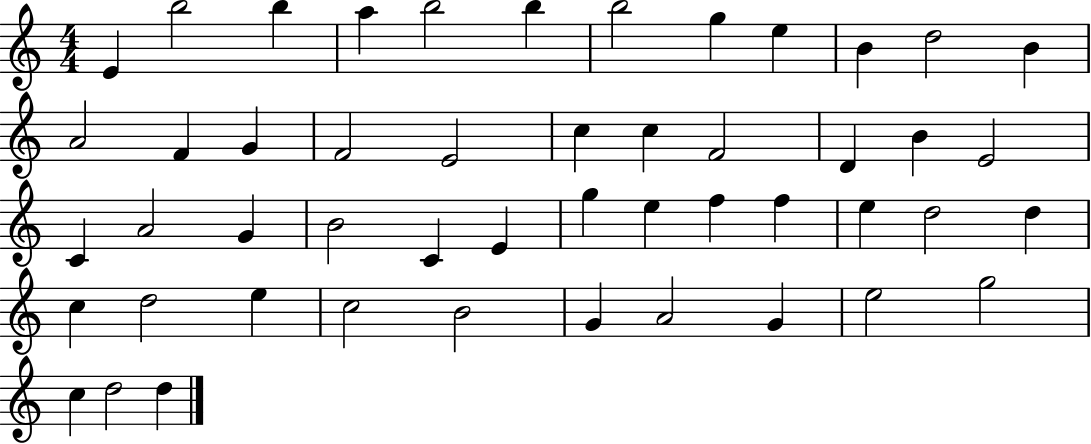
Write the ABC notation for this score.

X:1
T:
M:4/4
L:1/8
K:C
E2 b4 b2 | a2 b4 b2 | b4 g2 e2 | B2 d4 B2 |
A4 F2 G2 | F4 E4 | c2 c2 F4 | D2 B2 E4 |
C2 A4 G2 | B4 C2 E2 | g2 e2 f2 f2 | e2 d4 d2 |
c2 d4 e2 | c4 B4 | G2 A4 G2 | e4 g4 |
c2 d4 d2 |]